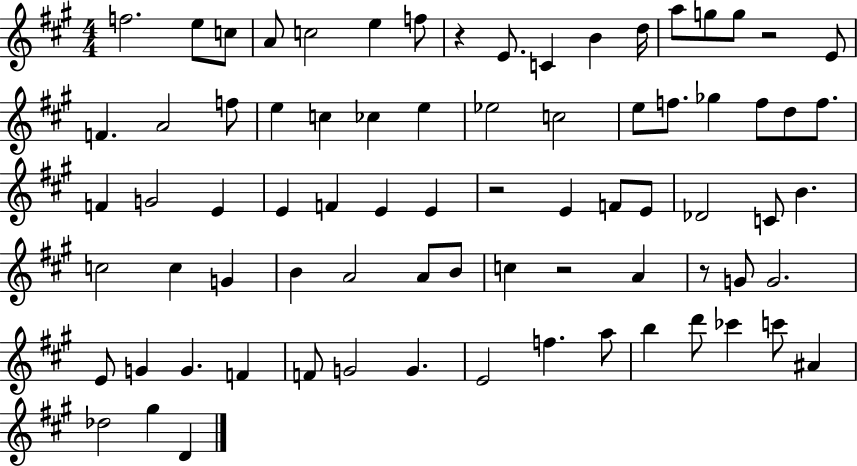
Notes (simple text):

F5/h. E5/e C5/e A4/e C5/h E5/q F5/e R/q E4/e. C4/q B4/q D5/s A5/e G5/e G5/e R/h E4/e F4/q. A4/h F5/e E5/q C5/q Cb5/q E5/q Eb5/h C5/h E5/e F5/e. Gb5/q F5/e D5/e F5/e. F4/q G4/h E4/q E4/q F4/q E4/q E4/q R/h E4/q F4/e E4/e Db4/h C4/e B4/q. C5/h C5/q G4/q B4/q A4/h A4/e B4/e C5/q R/h A4/q R/e G4/e G4/h. E4/e G4/q G4/q. F4/q F4/e G4/h G4/q. E4/h F5/q. A5/e B5/q D6/e Cb6/q C6/e A#4/q Db5/h G#5/q D4/q